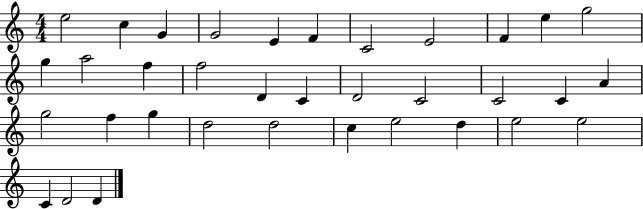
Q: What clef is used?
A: treble